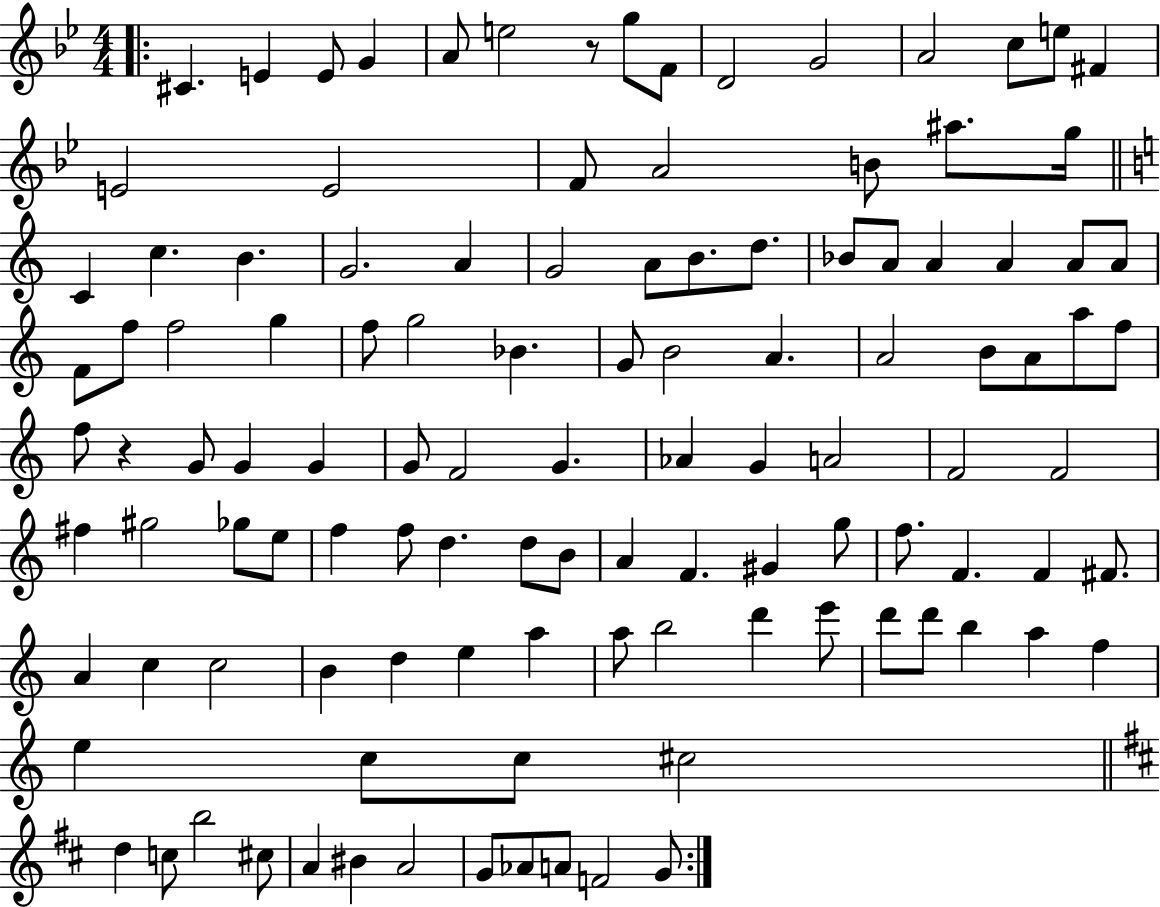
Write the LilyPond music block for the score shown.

{
  \clef treble
  \numericTimeSignature
  \time 4/4
  \key bes \major
  \repeat volta 2 { \bar ".|:" cis'4. e'4 e'8 g'4 | a'8 e''2 r8 g''8 f'8 | d'2 g'2 | a'2 c''8 e''8 fis'4 | \break e'2 e'2 | f'8 a'2 b'8 ais''8. g''16 | \bar "||" \break \key c \major c'4 c''4. b'4. | g'2. a'4 | g'2 a'8 b'8. d''8. | bes'8 a'8 a'4 a'4 a'8 a'8 | \break f'8 f''8 f''2 g''4 | f''8 g''2 bes'4. | g'8 b'2 a'4. | a'2 b'8 a'8 a''8 f''8 | \break f''8 r4 g'8 g'4 g'4 | g'8 f'2 g'4. | aes'4 g'4 a'2 | f'2 f'2 | \break fis''4 gis''2 ges''8 e''8 | f''4 f''8 d''4. d''8 b'8 | a'4 f'4. gis'4 g''8 | f''8. f'4. f'4 fis'8. | \break a'4 c''4 c''2 | b'4 d''4 e''4 a''4 | a''8 b''2 d'''4 e'''8 | d'''8 d'''8 b''4 a''4 f''4 | \break e''4 c''8 c''8 cis''2 | \bar "||" \break \key b \minor d''4 c''8 b''2 cis''8 | a'4 bis'4 a'2 | g'8 aes'8 a'8 f'2 g'8 | }
}